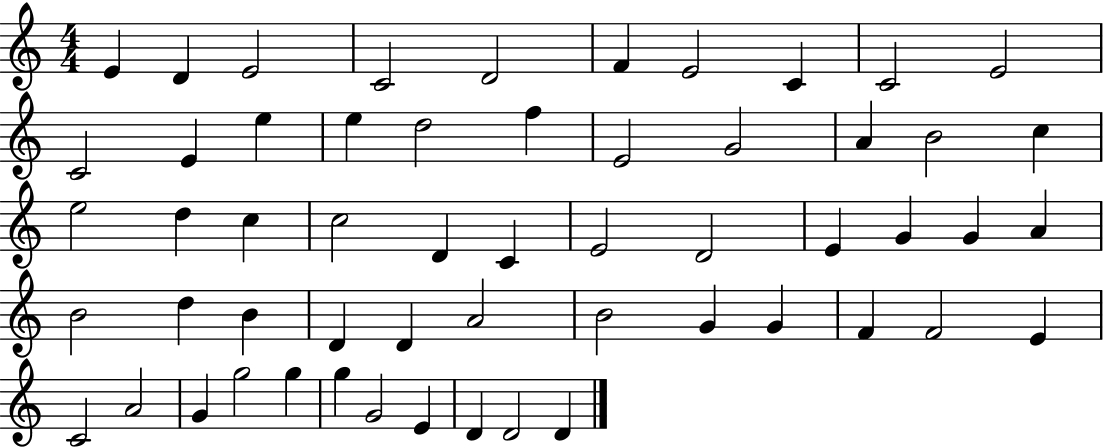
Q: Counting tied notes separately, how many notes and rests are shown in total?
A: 56